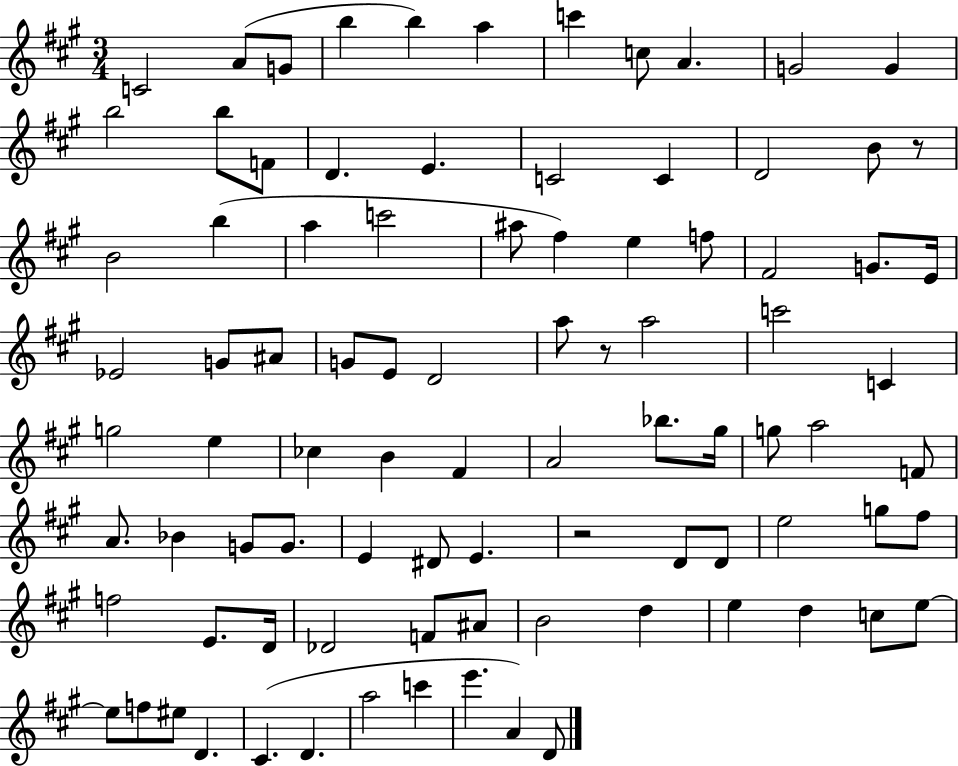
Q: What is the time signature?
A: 3/4